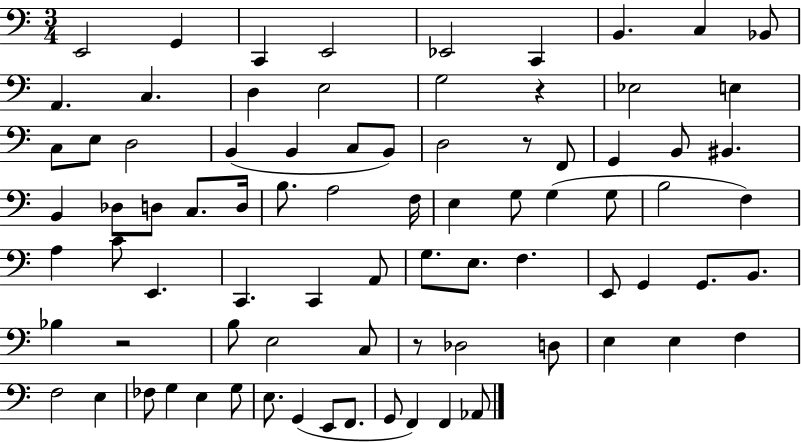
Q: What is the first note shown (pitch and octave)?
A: E2